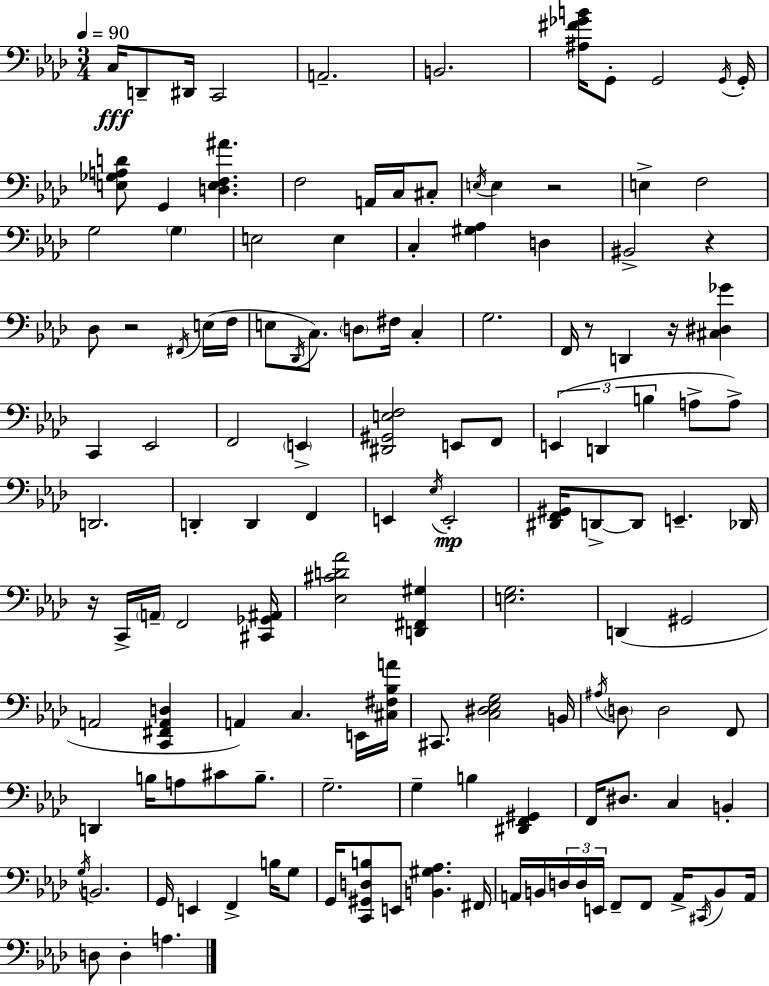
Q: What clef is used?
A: bass